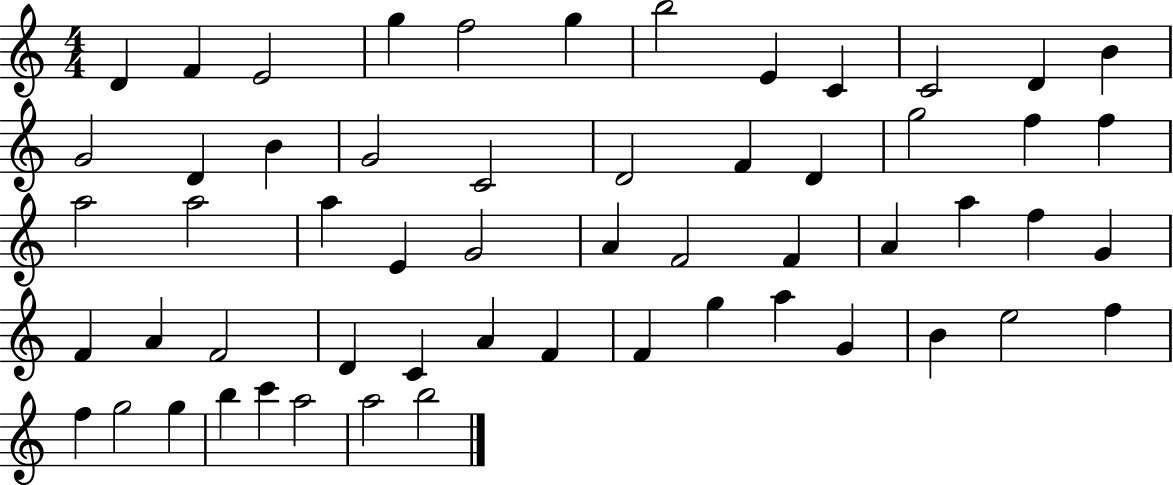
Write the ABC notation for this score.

X:1
T:
M:4/4
L:1/8
K:C
D2 F2 E4 | g2 f4 g2 | b4 E2 C2 | C4 D2 B2 |
G4 D2 B2 | G4 C4 | D4 F2 D2 | g4 f2 f2 |
a4 a4 | a2 E2 G4 | A2 F4 F2 | A2 a2 f2 G2 |
F2 A2 F4 | D2 C2 A2 F2 | F2 g2 a2 G2 | B2 e4 f2 |
f2 g4 g2 | b2 c'2 a4 | a4 b4 |]